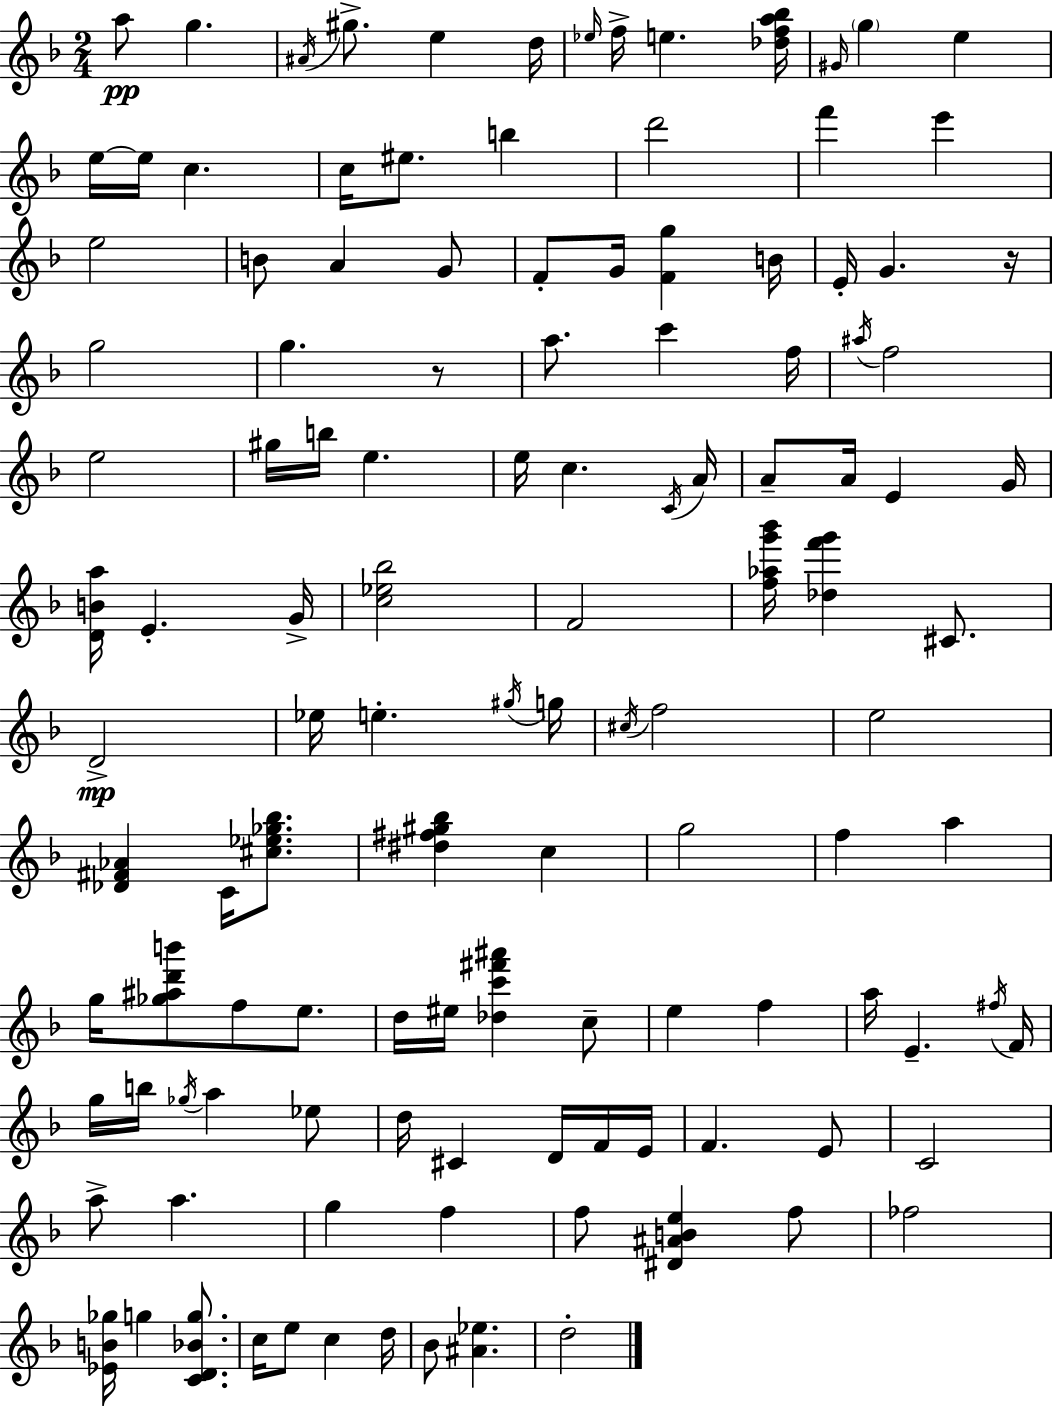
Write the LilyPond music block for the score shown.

{
  \clef treble
  \numericTimeSignature
  \time 2/4
  \key d \minor
  a''8\pp g''4. | \acciaccatura { ais'16 } gis''8.-> e''4 d''16 | \grace { ees''16 } f''16-> e''4. <des'' f'' a'' bes''>16 | \grace { gis'16 } \parenthesize g''4 e''4 | \break e''16~ e''16 c''4. | c''16 eis''8. b''4 | d'''2 | f'''4 e'''4 | \break e''2 | b'8 a'4 g'8 | f'8-. g'16 <f' g''>4 b'16 | e'16-. g'4. r16 | \break g''2 | g''4. r8 | a''8. c'''4 f''16 | \acciaccatura { ais''16 } f''2 | \break e''2 | gis''16 b''16 e''4. | e''16 c''4. \acciaccatura { c'16 } a'16 | a'8-- a'16 e'4 g'16 | \break <d' b' a''>16 e'4.-. g'16-> | <c'' ees'' bes''>2 | f'2 | <f'' aes'' g''' bes'''>16 <des'' f''' g'''>4 cis'8. | \break d'2->\mp | ees''16 e''4.-. \acciaccatura { gis''16 } g''16 | \acciaccatura { cis''16 } f''2 | e''2 | \break <des' fis' aes'>4 c'16 <cis'' ees'' ges'' bes''>8. | <dis'' fis'' gis'' bes''>4 c''4 | g''2 | f''4 a''4 | \break g''16 <ges'' ais'' d''' b'''>8 f''8 e''8. | d''16 eis''16 <des'' c''' fis''' ais'''>4 c''8-- | e''4 f''4 | a''16 e'4.-- \acciaccatura { fis''16 } f'16 | \break g''16 b''16 \acciaccatura { ges''16 } a''4 ees''8 | d''16 cis'4 d'16 f'16 e'16 | f'4. e'8 | c'2 | \break a''8-> a''4. | g''4 f''4 | f''8 <dis' ais' b' e''>4 f''8 | fes''2 | \break <ees' b' ges''>16 g''4 <c' d' bes' g''>8. | c''16 e''8 c''4 d''16 | bes'8 <ais' ees''>4. | d''2-. | \break \bar "|."
}